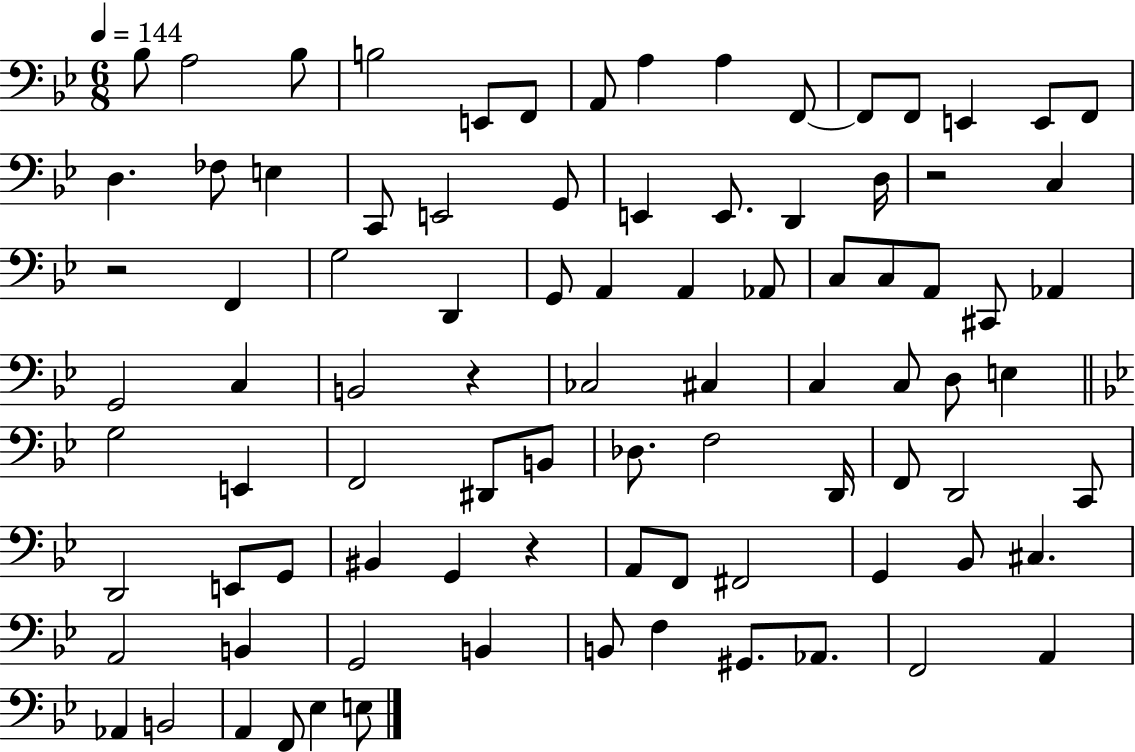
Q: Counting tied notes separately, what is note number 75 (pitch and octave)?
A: F3